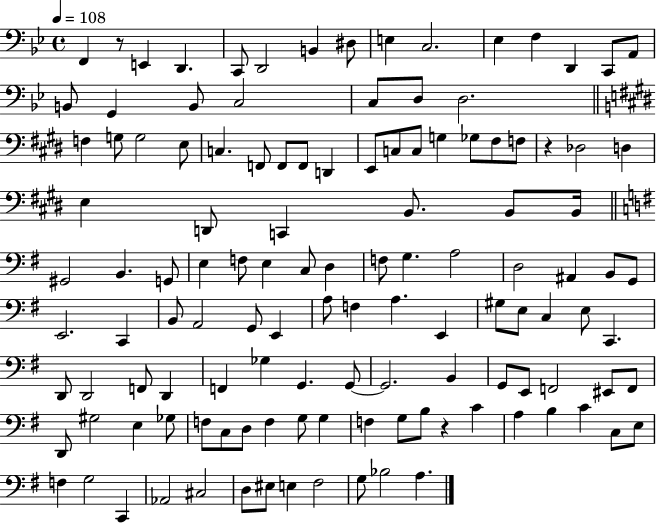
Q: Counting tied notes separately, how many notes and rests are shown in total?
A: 124